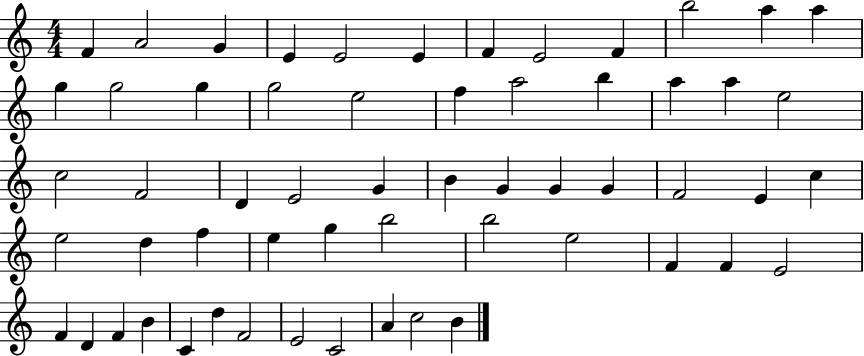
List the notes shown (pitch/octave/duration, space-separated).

F4/q A4/h G4/q E4/q E4/h E4/q F4/q E4/h F4/q B5/h A5/q A5/q G5/q G5/h G5/q G5/h E5/h F5/q A5/h B5/q A5/q A5/q E5/h C5/h F4/h D4/q E4/h G4/q B4/q G4/q G4/q G4/q F4/h E4/q C5/q E5/h D5/q F5/q E5/q G5/q B5/h B5/h E5/h F4/q F4/q E4/h F4/q D4/q F4/q B4/q C4/q D5/q F4/h E4/h C4/h A4/q C5/h B4/q